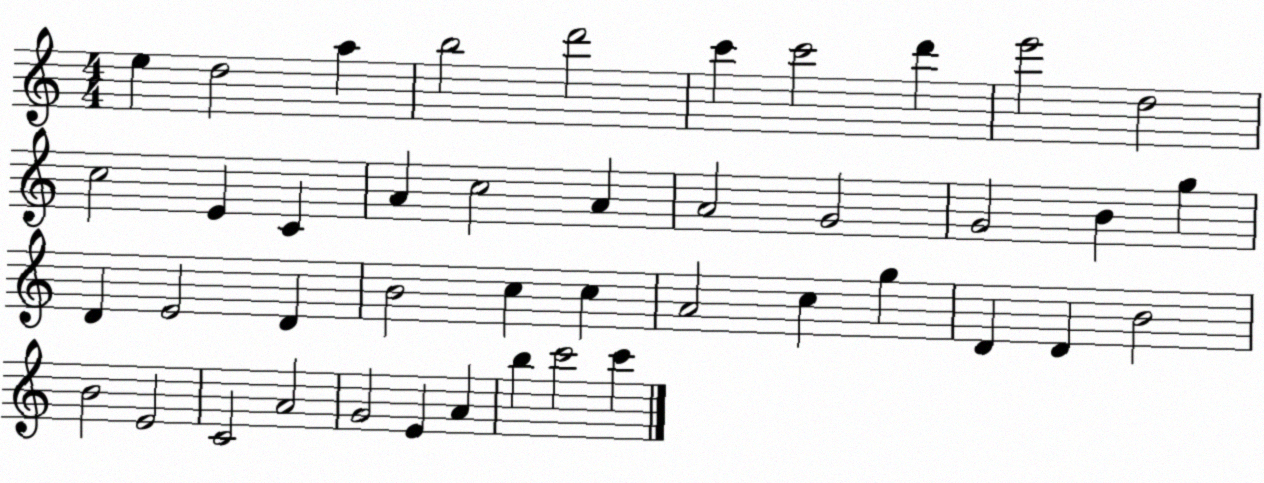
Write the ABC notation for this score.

X:1
T:
M:4/4
L:1/8
K:C
e2 d4 a2 | b4 d'4 | c'2 c'4 d'2 | e'4 d4 |
c4 E2 C2 | A2 c4 A2 | A4 G4 | G4 B2 g2 |
D2 E4 D2 | B4 c2 c2 | A4 c2 g2 | D2 D2 B4 |
B4 E4 | C4 A4 | G4 E2 A2 | b2 c'4 c'2 |]